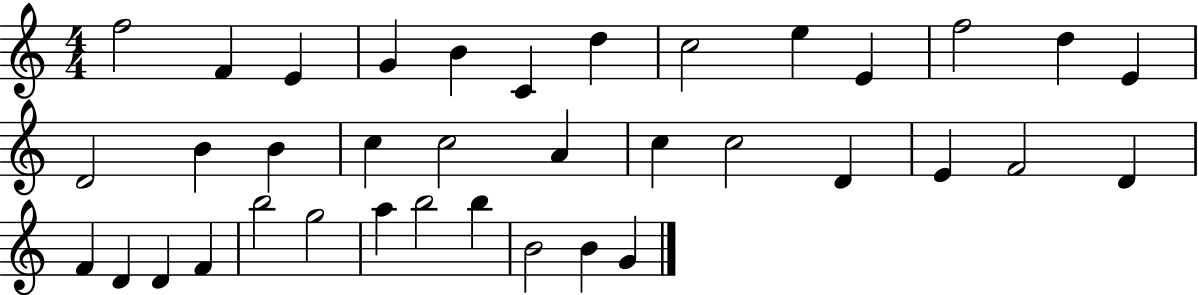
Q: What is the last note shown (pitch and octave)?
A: G4